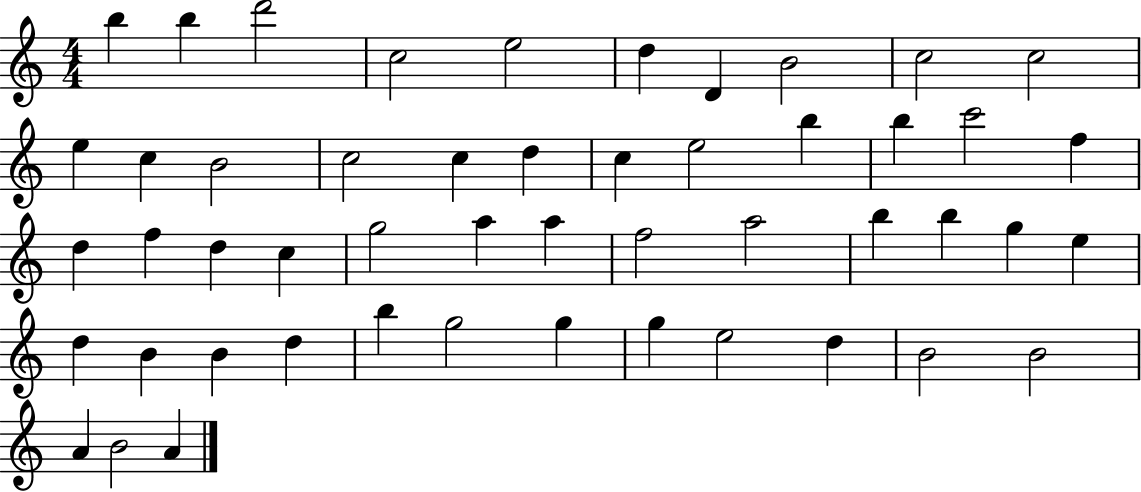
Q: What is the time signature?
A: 4/4